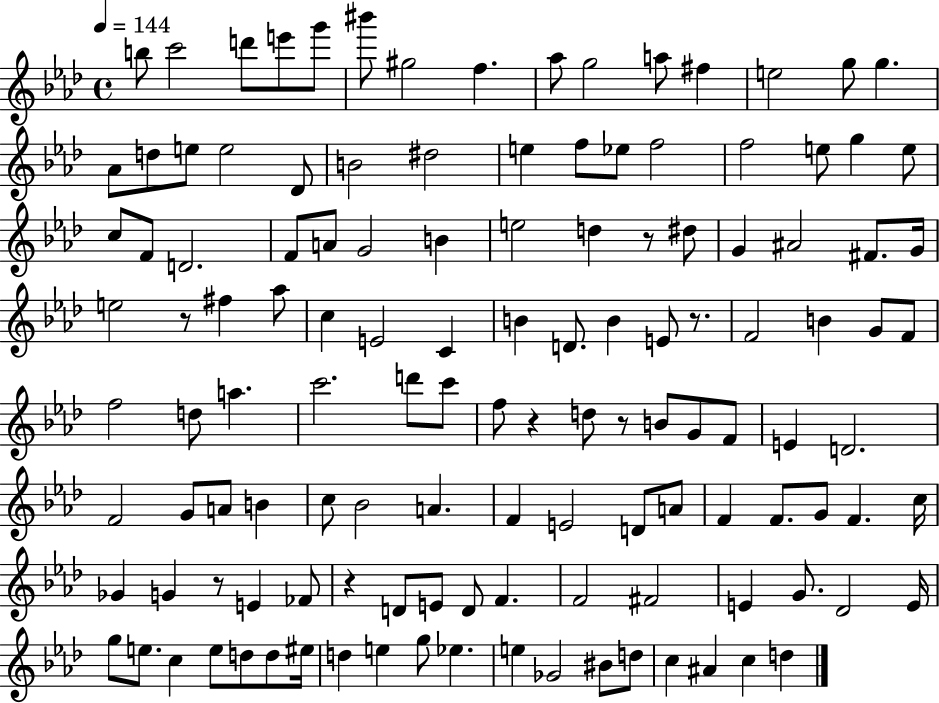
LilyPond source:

{
  \clef treble
  \time 4/4
  \defaultTimeSignature
  \key aes \major
  \tempo 4 = 144
  b''8 c'''2 d'''8 e'''8 g'''8 | bis'''8 gis''2 f''4. | aes''8 g''2 a''8 fis''4 | e''2 g''8 g''4. | \break aes'8 d''8 e''8 e''2 des'8 | b'2 dis''2 | e''4 f''8 ees''8 f''2 | f''2 e''8 g''4 e''8 | \break c''8 f'8 d'2. | f'8 a'8 g'2 b'4 | e''2 d''4 r8 dis''8 | g'4 ais'2 fis'8. g'16 | \break e''2 r8 fis''4 aes''8 | c''4 e'2 c'4 | b'4 d'8. b'4 e'8 r8. | f'2 b'4 g'8 f'8 | \break f''2 d''8 a''4. | c'''2. d'''8 c'''8 | f''8 r4 d''8 r8 b'8 g'8 f'8 | e'4 d'2. | \break f'2 g'8 a'8 b'4 | c''8 bes'2 a'4. | f'4 e'2 d'8 a'8 | f'4 f'8. g'8 f'4. c''16 | \break ges'4 g'4 r8 e'4 fes'8 | r4 d'8 e'8 d'8 f'4. | f'2 fis'2 | e'4 g'8. des'2 e'16 | \break g''8 e''8. c''4 e''8 d''8 d''8 eis''16 | d''4 e''4 g''8 ees''4. | e''4 ges'2 bis'8 d''8 | c''4 ais'4 c''4 d''4 | \break \bar "|."
}